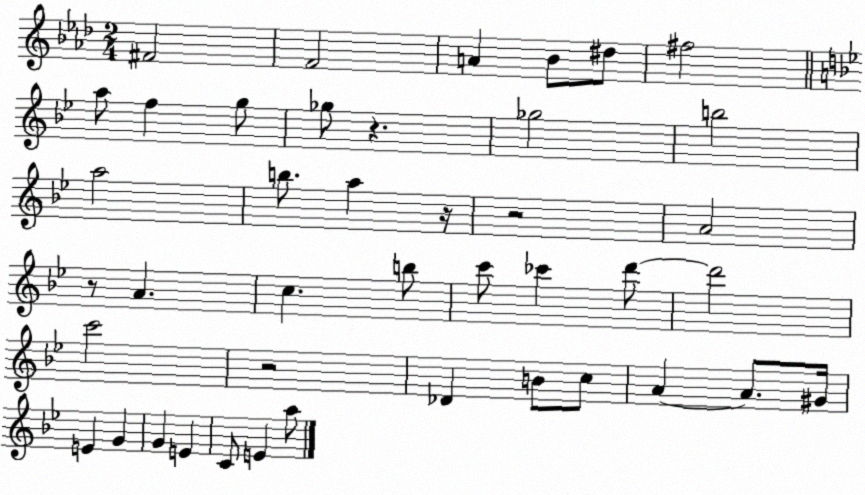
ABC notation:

X:1
T:
M:2/4
L:1/8
K:Ab
^F4 | F4 | =A2 B ^d | ^f4 ||
K:Gm
a f2 g | _g z3 | _g4 | =b4 |
a4 | =b3/2 a2 z/2 | z4 | A4 |
z A3 | c3 =b | c' _c'2 d'- | d'4 |
c'4 | z4 | _D2 =B c | A2- A3/2 ^G/2 |
=E2 G2 | G2 =E2 | C =E2 a |]